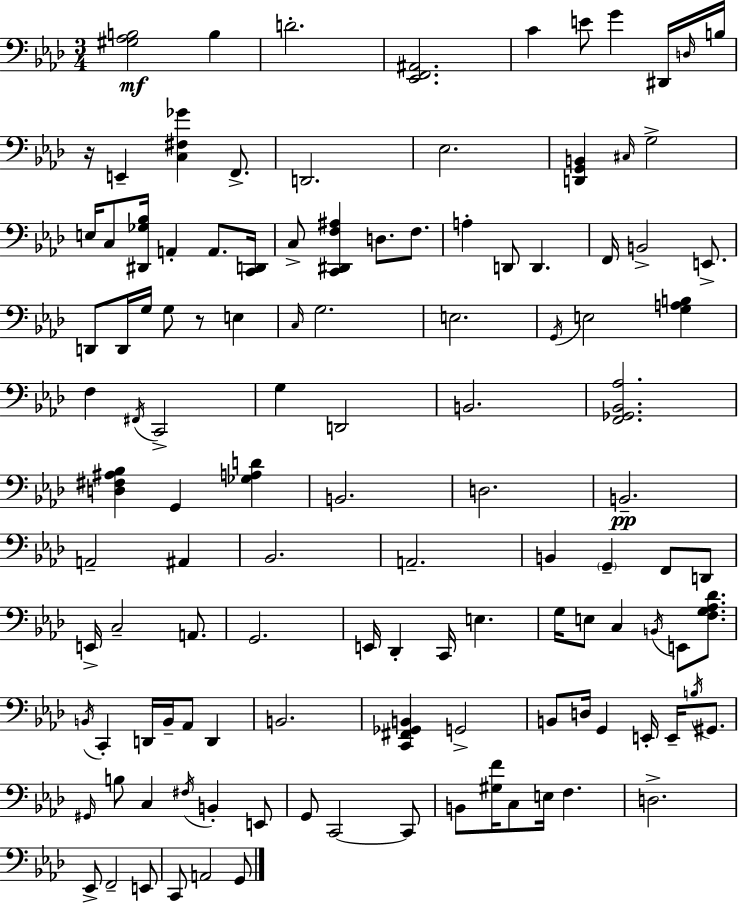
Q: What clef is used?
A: bass